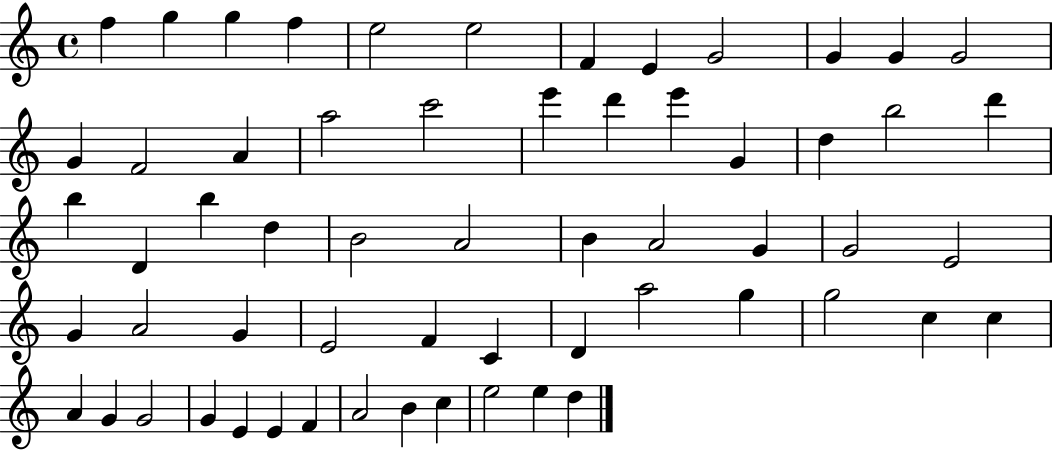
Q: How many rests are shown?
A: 0